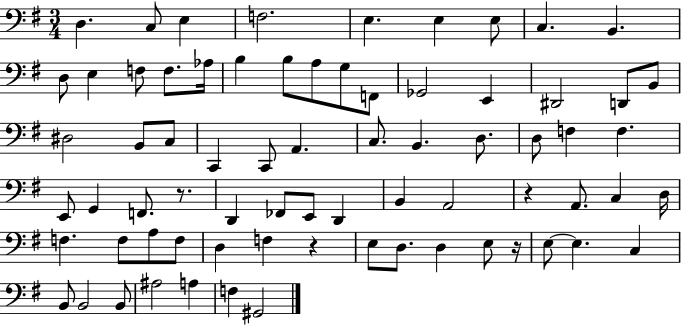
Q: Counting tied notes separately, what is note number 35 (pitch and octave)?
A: F3